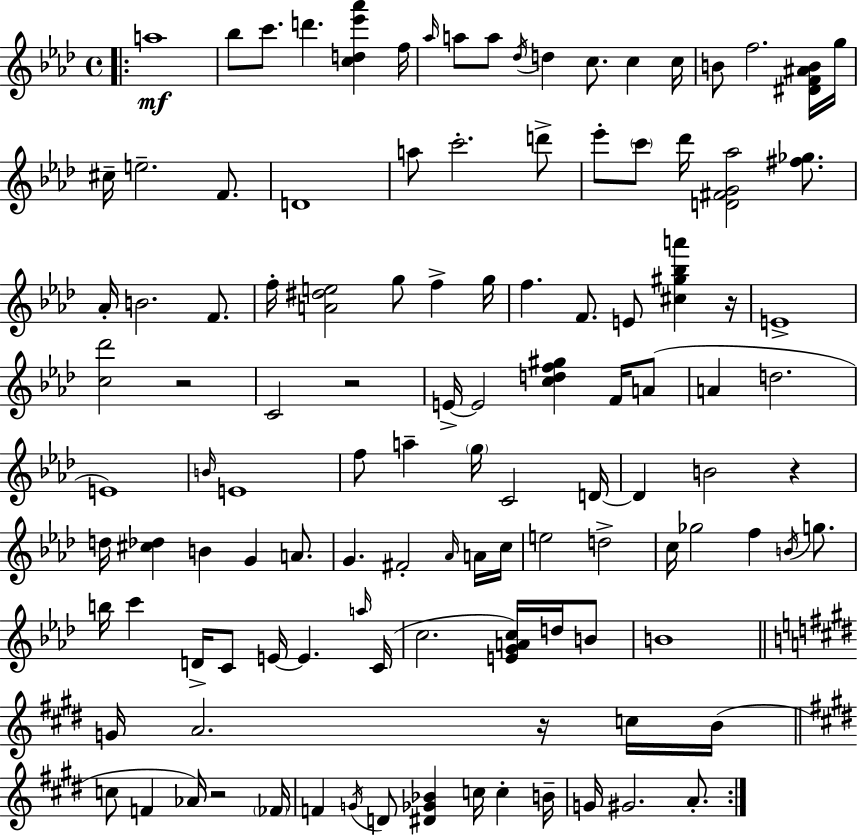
A5/w Bb5/e C6/e. D6/q. [C5,D5,Eb6,Ab6]/q F5/s {Ab5/s} A5/e A5/e {Db5/s} D5/q C5/e. C5/q C5/s B4/e F5/h. [D#4,F4,A#4,B4]/s G5/s C#5/s E5/h. F4/e. D4/w A5/e C6/h. D6/e Eb6/e C6/e Db6/s [D4,F#4,G4,Ab5]/h [F#5,Gb5]/e. Ab4/s B4/h. F4/e. F5/s [A4,D#5,E5]/h G5/e F5/q G5/s F5/q. F4/e. E4/e [C#5,G#5,Bb5,A6]/q R/s E4/w [C5,Db6]/h R/h C4/h R/h E4/s E4/h [C5,D5,F5,G#5]/q F4/s A4/e A4/q D5/h. E4/w {B4/s} E4/w F5/e A5/q G5/s C4/h D4/s D4/q B4/h R/q D5/s [C#5,Db5]/q B4/q G4/q A4/e. G4/q. F#4/h {Ab4/s} A4/s C5/s E5/h D5/h C5/s Gb5/h F5/q {B4/s} G5/e. B5/s C6/q D4/s C4/e E4/s E4/q. {A5/s} C4/s C5/h. [E4,G4,A4,C5]/s D5/s B4/e B4/w G4/s A4/h. R/s C5/s B4/s C5/e F4/q Ab4/s R/h Fb4/s F4/q {G4/s} D4/e [D#4,Gb4,Bb4]/q C5/s C5/q B4/s G4/s G#4/h. A4/e.